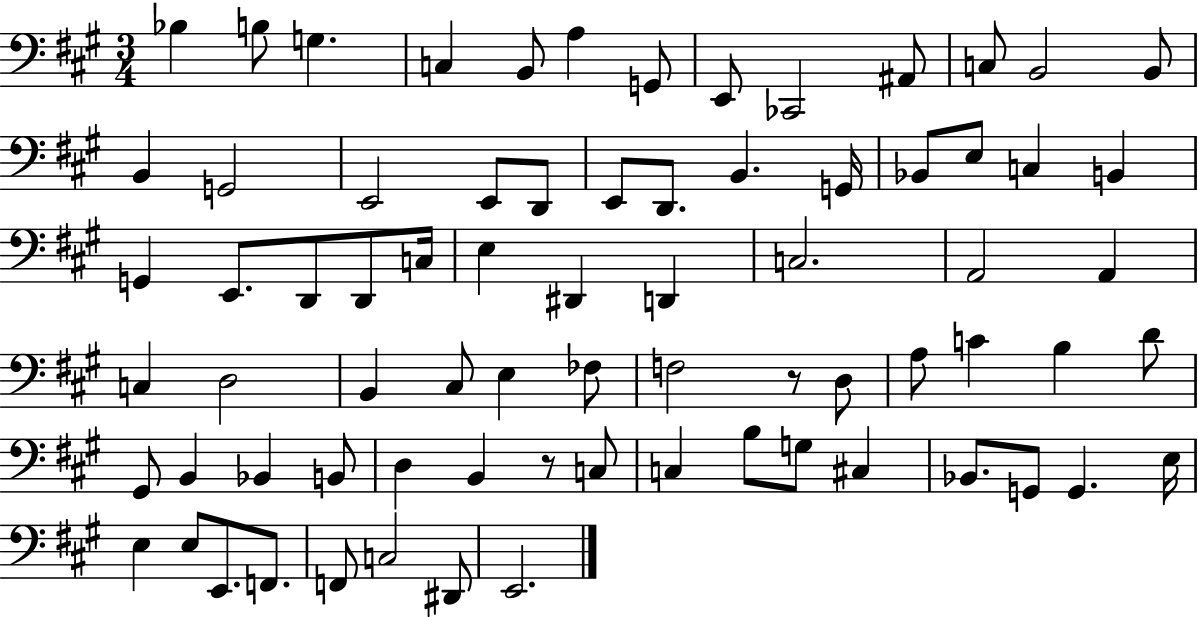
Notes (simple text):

Bb3/q B3/e G3/q. C3/q B2/e A3/q G2/e E2/e Cb2/h A#2/e C3/e B2/h B2/e B2/q G2/h E2/h E2/e D2/e E2/e D2/e. B2/q. G2/s Bb2/e E3/e C3/q B2/q G2/q E2/e. D2/e D2/e C3/s E3/q D#2/q D2/q C3/h. A2/h A2/q C3/q D3/h B2/q C#3/e E3/q Fb3/e F3/h R/e D3/e A3/e C4/q B3/q D4/e G#2/e B2/q Bb2/q B2/e D3/q B2/q R/e C3/e C3/q B3/e G3/e C#3/q Bb2/e. G2/e G2/q. E3/s E3/q E3/e E2/e. F2/e. F2/e C3/h D#2/e E2/h.